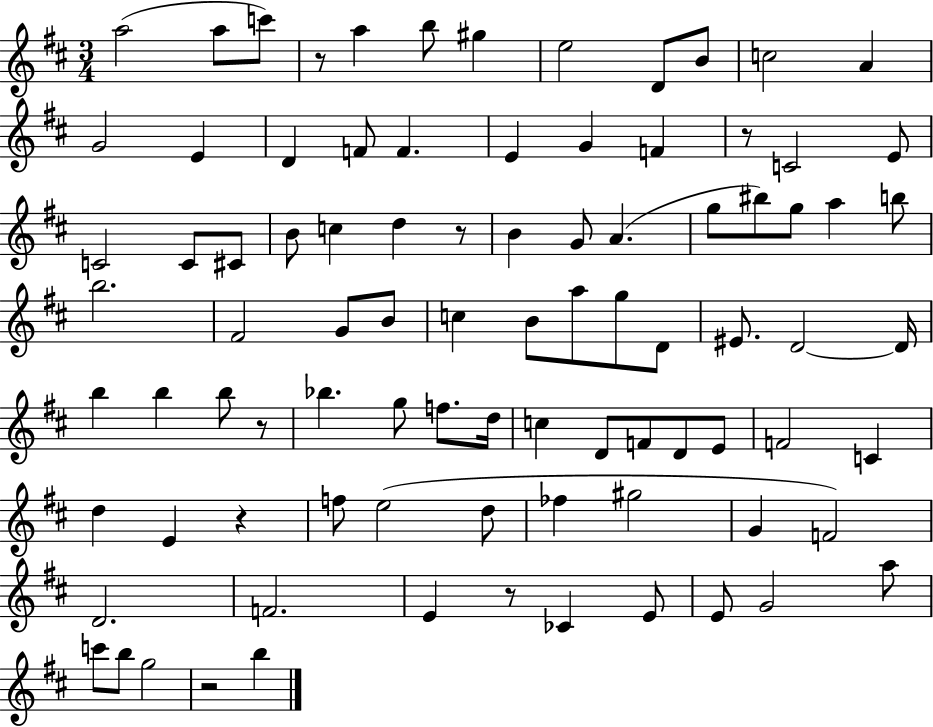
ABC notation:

X:1
T:
M:3/4
L:1/8
K:D
(a4 a =c') | z a2 b ^g2 | e4 D B | =c4 A2 |
G4 E2 | D2 =F =F3 | E2 G2 =F2 | z =C4 E |
=C4 =C ^C | B =c2 d2 z | B2 G (A3 | g ^b) g a2 =b |
b6 | F4 G B | =c2 B a g D | ^E3/2 D4- D/2 |
b2 b2 b z | _b3 g =f3/2 d/2 | =c2 D =F D E | =F4 =C2 |
d2 E2 z2 | =f (e4 d | _f2 ^g4 | G2 =F4) |
D6 | =F6 | E2 z _C2 E | E G4 a |
=c' b g4 | z4 b2 |]